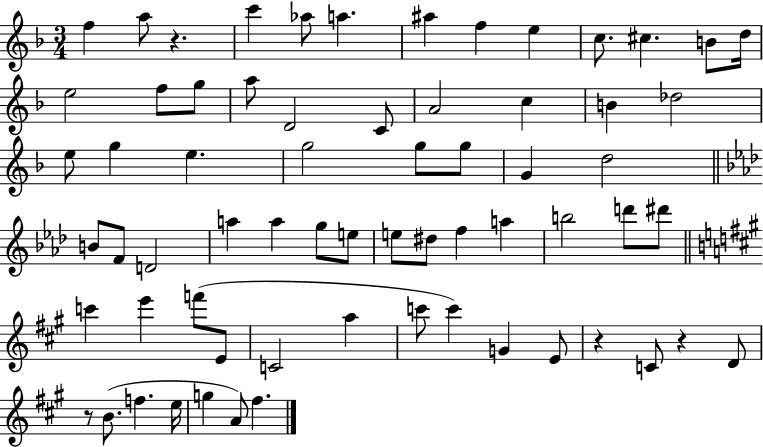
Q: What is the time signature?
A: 3/4